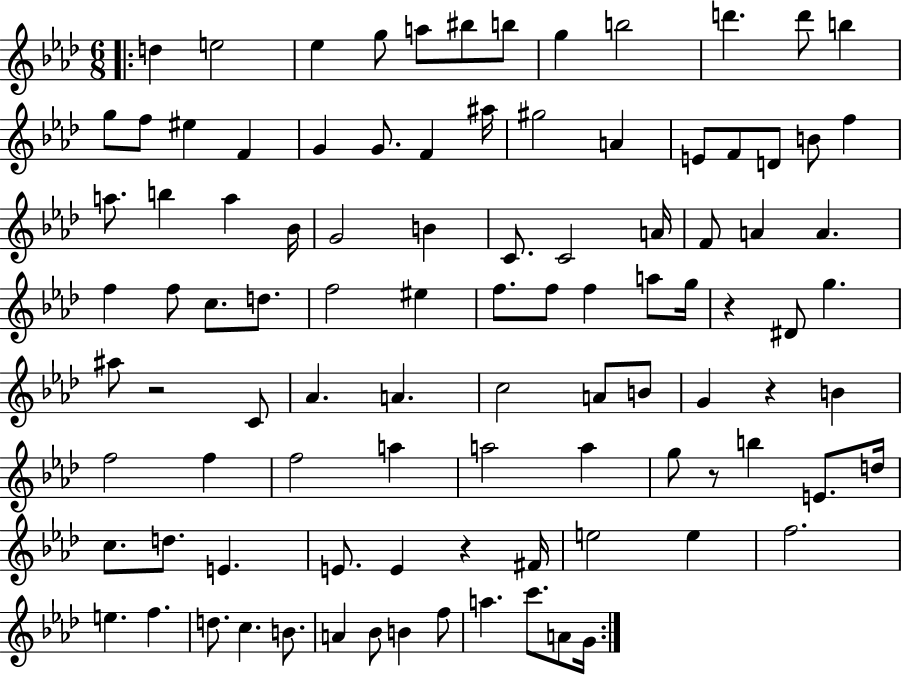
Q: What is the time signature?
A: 6/8